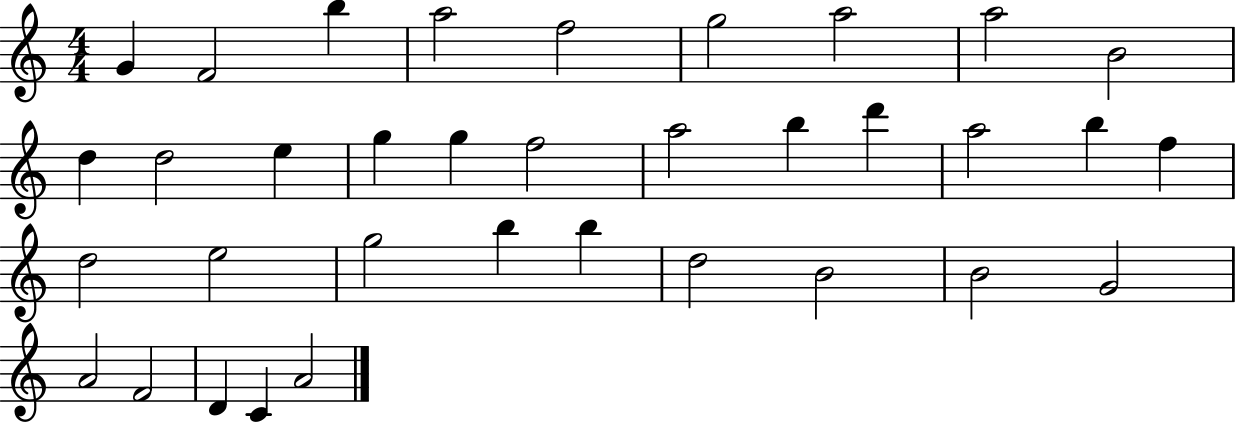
G4/q F4/h B5/q A5/h F5/h G5/h A5/h A5/h B4/h D5/q D5/h E5/q G5/q G5/q F5/h A5/h B5/q D6/q A5/h B5/q F5/q D5/h E5/h G5/h B5/q B5/q D5/h B4/h B4/h G4/h A4/h F4/h D4/q C4/q A4/h